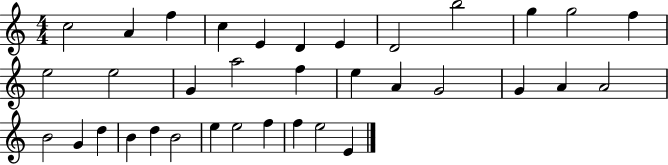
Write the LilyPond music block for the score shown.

{
  \clef treble
  \numericTimeSignature
  \time 4/4
  \key c \major
  c''2 a'4 f''4 | c''4 e'4 d'4 e'4 | d'2 b''2 | g''4 g''2 f''4 | \break e''2 e''2 | g'4 a''2 f''4 | e''4 a'4 g'2 | g'4 a'4 a'2 | \break b'2 g'4 d''4 | b'4 d''4 b'2 | e''4 e''2 f''4 | f''4 e''2 e'4 | \break \bar "|."
}